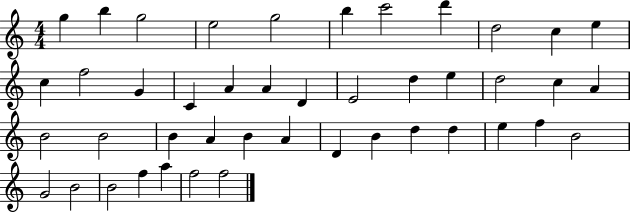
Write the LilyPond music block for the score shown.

{
  \clef treble
  \numericTimeSignature
  \time 4/4
  \key c \major
  g''4 b''4 g''2 | e''2 g''2 | b''4 c'''2 d'''4 | d''2 c''4 e''4 | \break c''4 f''2 g'4 | c'4 a'4 a'4 d'4 | e'2 d''4 e''4 | d''2 c''4 a'4 | \break b'2 b'2 | b'4 a'4 b'4 a'4 | d'4 b'4 d''4 d''4 | e''4 f''4 b'2 | \break g'2 b'2 | b'2 f''4 a''4 | f''2 f''2 | \bar "|."
}